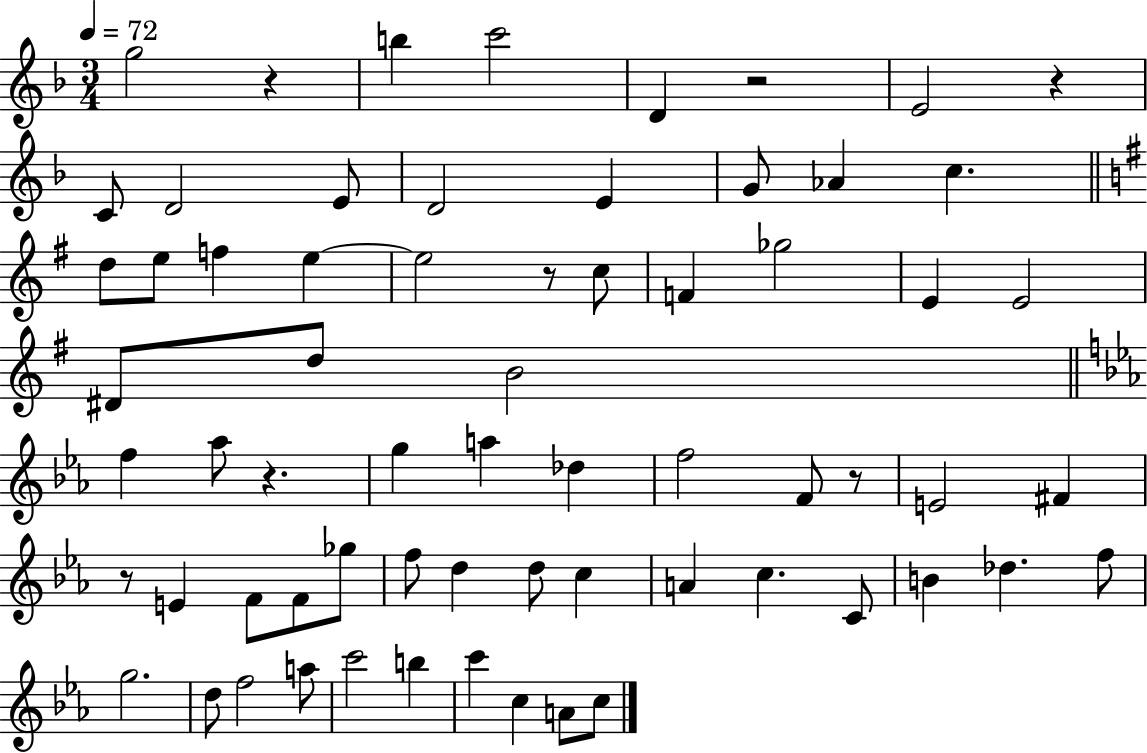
G5/h R/q B5/q C6/h D4/q R/h E4/h R/q C4/e D4/h E4/e D4/h E4/q G4/e Ab4/q C5/q. D5/e E5/e F5/q E5/q E5/h R/e C5/e F4/q Gb5/h E4/q E4/h D#4/e D5/e B4/h F5/q Ab5/e R/q. G5/q A5/q Db5/q F5/h F4/e R/e E4/h F#4/q R/e E4/q F4/e F4/e Gb5/e F5/e D5/q D5/e C5/q A4/q C5/q. C4/e B4/q Db5/q. F5/e G5/h. D5/e F5/h A5/e C6/h B5/q C6/q C5/q A4/e C5/e